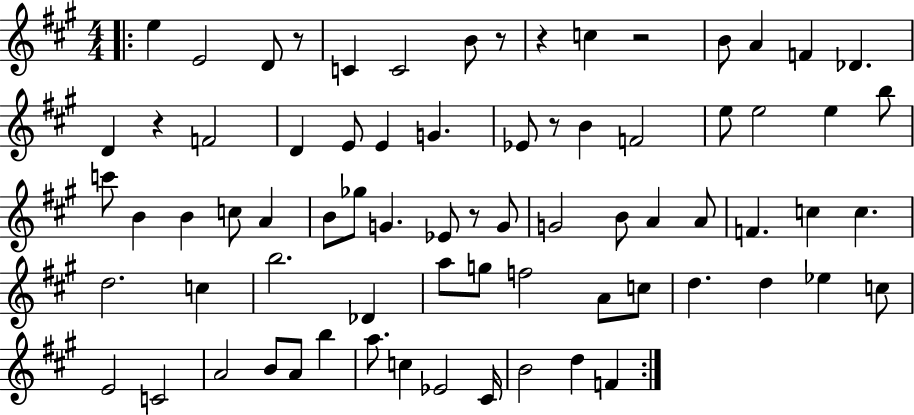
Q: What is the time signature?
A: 4/4